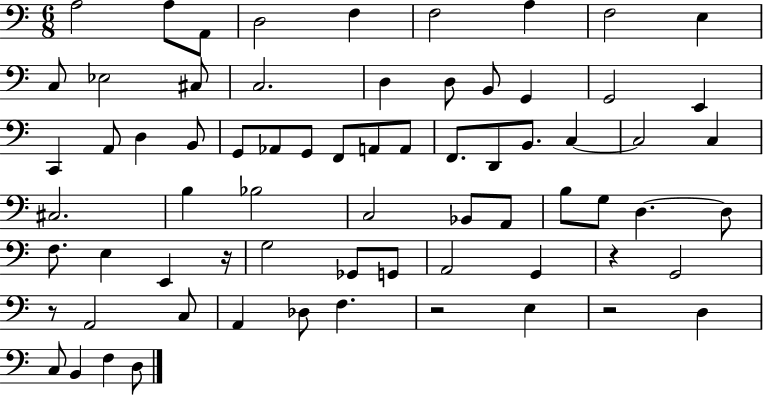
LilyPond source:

{
  \clef bass
  \numericTimeSignature
  \time 6/8
  \key c \major
  a2 a8 a,8 | d2 f4 | f2 a4 | f2 e4 | \break c8 ees2 cis8 | c2. | d4 d8 b,8 g,4 | g,2 e,4 | \break c,4 a,8 d4 b,8 | g,8 aes,8 g,8 f,8 a,8 a,8 | f,8. d,8 b,8. c4~ | c2 c4 | \break cis2. | b4 bes2 | c2 bes,8 a,8 | b8 g8 d4.~ d8 | \break f8. e4 e,4 r16 | g2 ges,8 g,8 | a,2 g,4 | r4 g,2 | \break r8 a,2 c8 | a,4 des8 f4. | r2 e4 | r2 d4 | \break c8 b,4 f4 d8 | \bar "|."
}